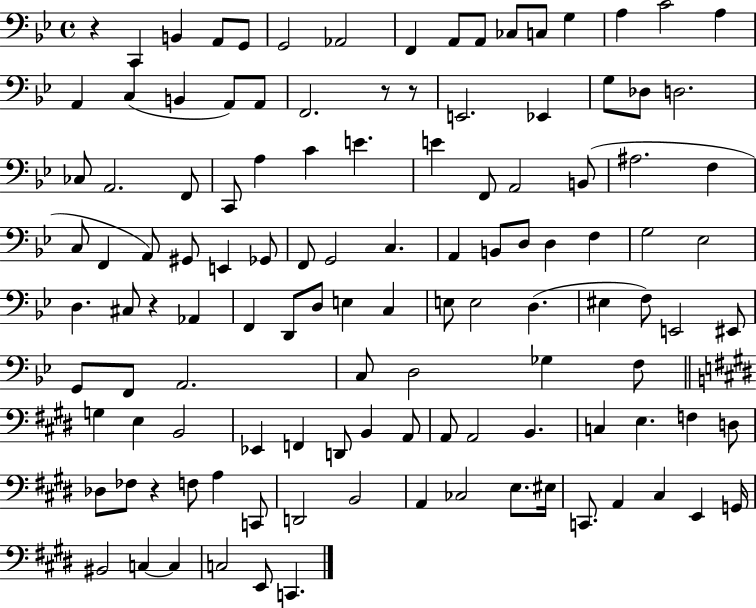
X:1
T:
M:C
L:1/8
K:Bb clef=bass
z2 C,,2 =B,,2 A,, G,, | G,,4 _A,,4 | F,,2 A,, A,, _C, =C, G,2 | A,2 C4 A,2 |
A,,2 (C,2 =B,,2 A,,) A,, | F,,6 z z | =E,,6 _E,,2 | G, _D, =D,6 |
_C, A,,6 F,, | C,, A,2 C2 =E3 | =E2 F,, A,,4 (=B,, | ^A,6 F,2 |
C, F,,2 A,,) ^G,, =E,,2 _G,, | F,, G,,4 C,3 | A,,2 =B,, D, D,2 F,2 | G,4 E,4 |
D,3 ^C, z2 _A,,2 | F,,2 D,, D, =E,2 C,2 | =E, =E,4 (D,3 | ^E,2 F,) =E,,4 ^E,, |
G,, F,, A,,6 | C, D,4 _G,2 F, ||
K:E clef=bass
=G,2 E,2 B,,4 | _E,,2 =F,,2 =D,, B,,2 A,, | A,, A,,4 B,,3 | =C,2 E,3 =F,2 =D, |
_D, _F, z2 =F, A,2 =C,, | =D,,4 B,,4 | A,,2 _C,4 E,3/2 ^E,/2 | =C,,3/2 A,,2 ^C,2 E,,2 =G,,/2 |
^B,,4 =C,2- =C,2 | =C,4 E,, =C,,3 |]